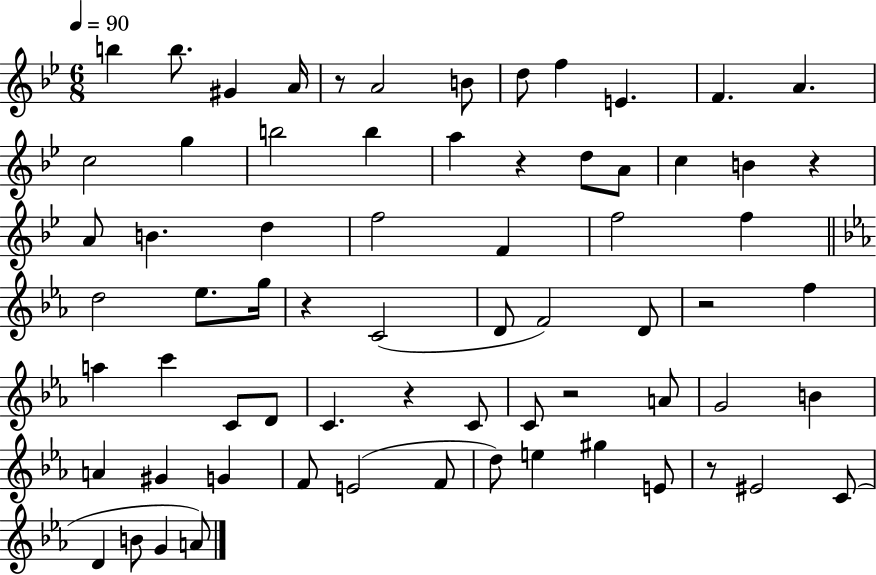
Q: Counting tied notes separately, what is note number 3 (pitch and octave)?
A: G#4